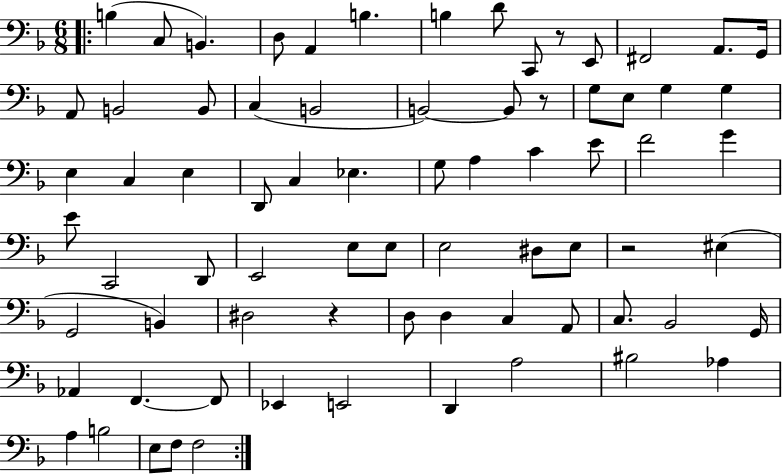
B3/q C3/e B2/q. D3/e A2/q B3/q. B3/q D4/e C2/e R/e E2/e F#2/h A2/e. G2/s A2/e B2/h B2/e C3/q B2/h B2/h B2/e R/e G3/e E3/e G3/q G3/q E3/q C3/q E3/q D2/e C3/q Eb3/q. G3/e A3/q C4/q E4/e F4/h G4/q E4/e C2/h D2/e E2/h E3/e E3/e E3/h D#3/e E3/e R/h E#3/q G2/h B2/q D#3/h R/q D3/e D3/q C3/q A2/e C3/e. Bb2/h G2/s Ab2/q F2/q. F2/e Eb2/q E2/h D2/q A3/h B#3/h Ab3/q A3/q B3/h E3/e F3/e F3/h